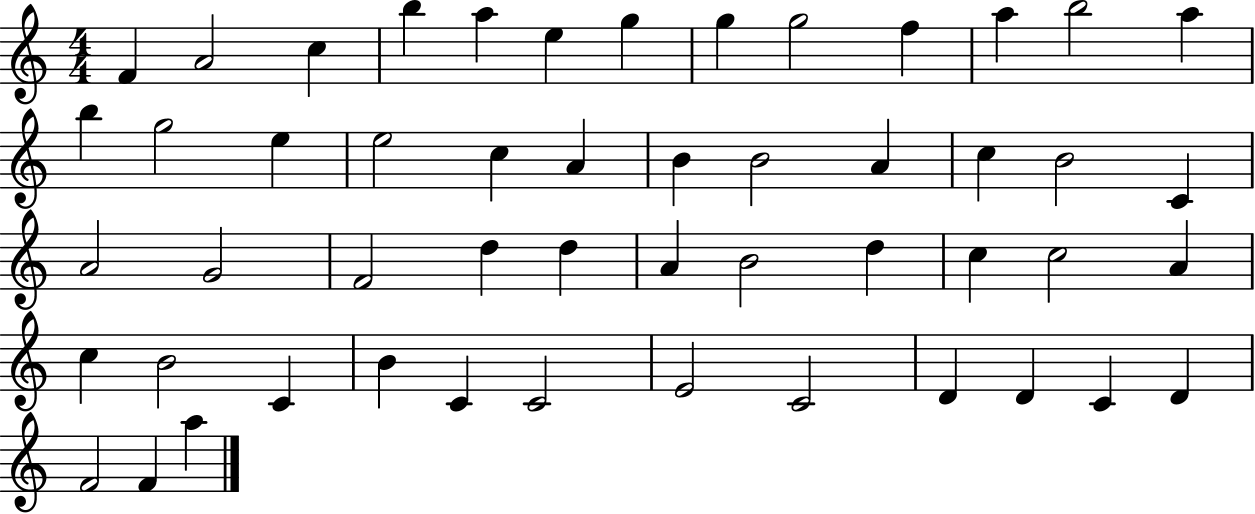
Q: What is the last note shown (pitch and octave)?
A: A5